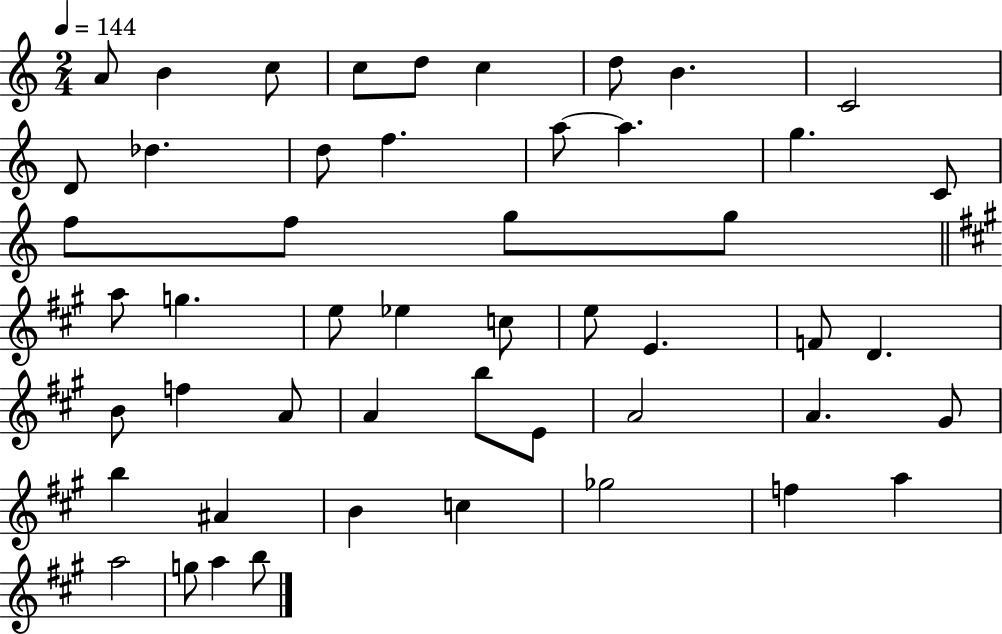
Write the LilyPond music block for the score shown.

{
  \clef treble
  \numericTimeSignature
  \time 2/4
  \key c \major
  \tempo 4 = 144
  a'8 b'4 c''8 | c''8 d''8 c''4 | d''8 b'4. | c'2 | \break d'8 des''4. | d''8 f''4. | a''8~ a''4. | g''4. c'8 | \break f''8 f''8 g''8 g''8 | \bar "||" \break \key a \major a''8 g''4. | e''8 ees''4 c''8 | e''8 e'4. | f'8 d'4. | \break b'8 f''4 a'8 | a'4 b''8 e'8 | a'2 | a'4. gis'8 | \break b''4 ais'4 | b'4 c''4 | ges''2 | f''4 a''4 | \break a''2 | g''8 a''4 b''8 | \bar "|."
}